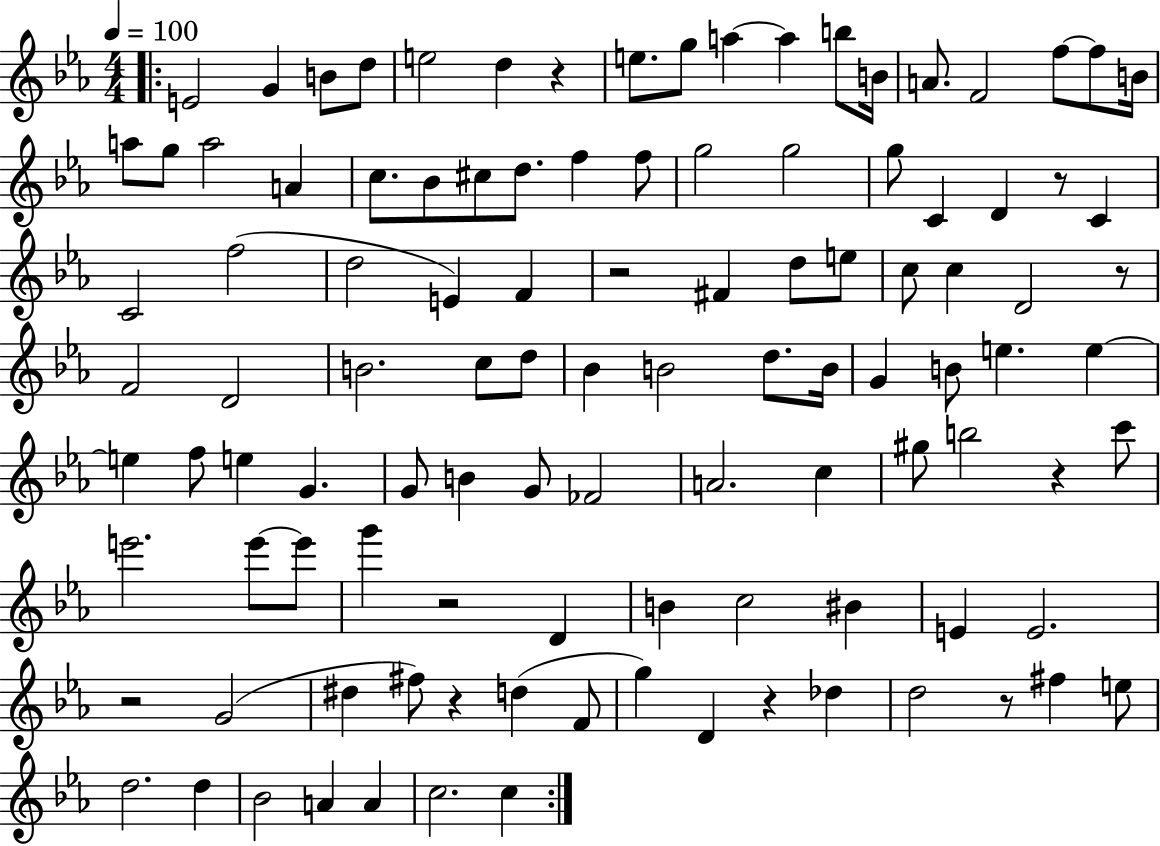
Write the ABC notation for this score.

X:1
T:
M:4/4
L:1/8
Q:1/4=100
K:Eb
|: =E4 G2 =B d | =e4 d2 z2 | =e3/2 g =a2- =a2 =b =B/2 | =A3/2 F4 f- f =B/2 |
=a g =a4 =A2 | c3/2 B ^c d3/2 f2 f | g4 g4 | g C2 D2 z C2 |
C4 (f4 | d4 =E2) F2 | z4 ^F2 d =e | c c2 D4 z |
F4 D4 | =B6 c d | B2 =B4 d3/2 =B/2 | G2 =B =e3 =e2- |
=e2 f =e2 G3 | G =B2 G _F4 | =A6 c2 | ^g =b4 z2 c' |
=e'6 =e'- =e' | g'2 z4 D2 | =B2 c4 ^B2 | =E2 =E6 |
z4 (G4 | ^d2 ^f) z2 (=d2 =F | g2) D2 z2 _d2 | d4 z ^f2 =e |
d6 d2 | B4 =A2 =A2 | c6 c2 :|